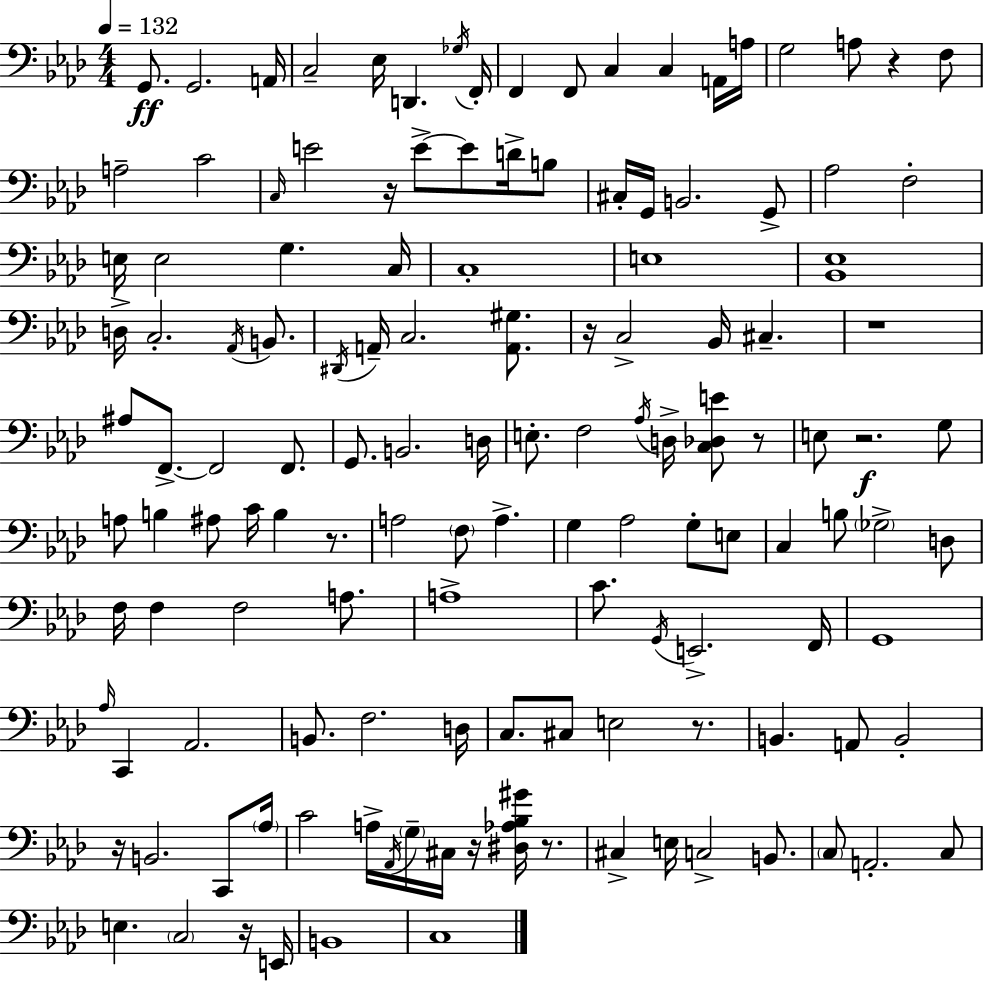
X:1
T:
M:4/4
L:1/8
Q:1/4=132
K:Ab clef=bass
!ff!G,,3/2 G,,6 =A,,/2 | !tenuto!C,4 E,/2 =D,,3 {/_G,/2} .F,,/2 | F,,2 F,, C,2 C,2 =A,,/2 =A,/2 | G,4 =A, z2 F, |
!tenuto!=A,4 C4 | {C,/2} =E4 z/2 !accent!=E- =E !accent!=D/2 =B, | .^C,/2 G,,/2 =B,,6 !accent!G,, | A,4 .F,4 |
=E,/2 =E,4 G,3 C,/2 | .C,8 | =E,8 | [B,,E,]8 |
!accent!=D,/2 .C,6 {/A,,/2} =B,,3/2 | {/^D,,/2} !tenuto!=A,,/2 C,6 [=A,,^G,]3/2 | z/2 !accent!C,4 B,,/2 !tenuto!^C,3 | z8 |
^A, !accent!F,,3/2- F,,4 F,,3/2 | G,,3/2 =B,,6 =D,/2 | .=E,3/2 F,4 {/A,/2} !accent!=D,/2 [C,_D,=E] z | =E, !f!z6 G, |
=A, =B,2 ^A, C/2 =B,2 z3/2 | =A,4 F, !accent!=A,3 | G,2 A,4 .G, =E, | C,2 =B, !accent!_G,4 =D, |
F,/2 F,2 F,4 =A,3/2 | !accent!=A,8 | C3/2 {/G,,/2} !accent!=E,,6 F,,/2 | G,,8 |
{A,/2} C,,2 A,,6 | =B,,3/2 F,6 =D,/2 | C,3/2 ^C, =E,4 z3/2 | =B,,3 =A,, .=B,,4 |
z/2 =B,,6 C,, A,/2 | C4 !accent!=A,/2 {/_A,,/2} !tenuto!G,/2 ^C,/2 z/2 [^D,_A,B,^G]/2 z3/2 | !accent!^C,2 =E,/2 !accent!=C,4 =B,,3/2 | C, .=A,,6 C, |
=E,3 C,4 z/2 =E,,/2 | =B,,8 | C,8 |]